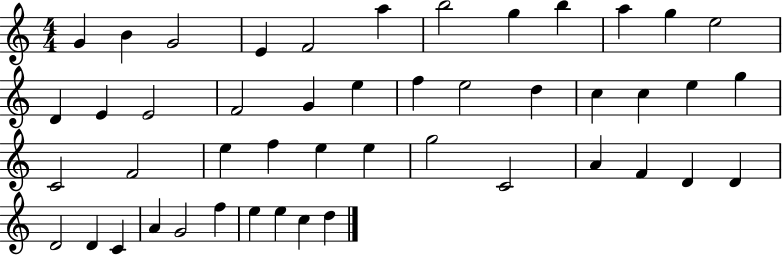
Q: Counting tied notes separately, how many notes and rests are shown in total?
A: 47